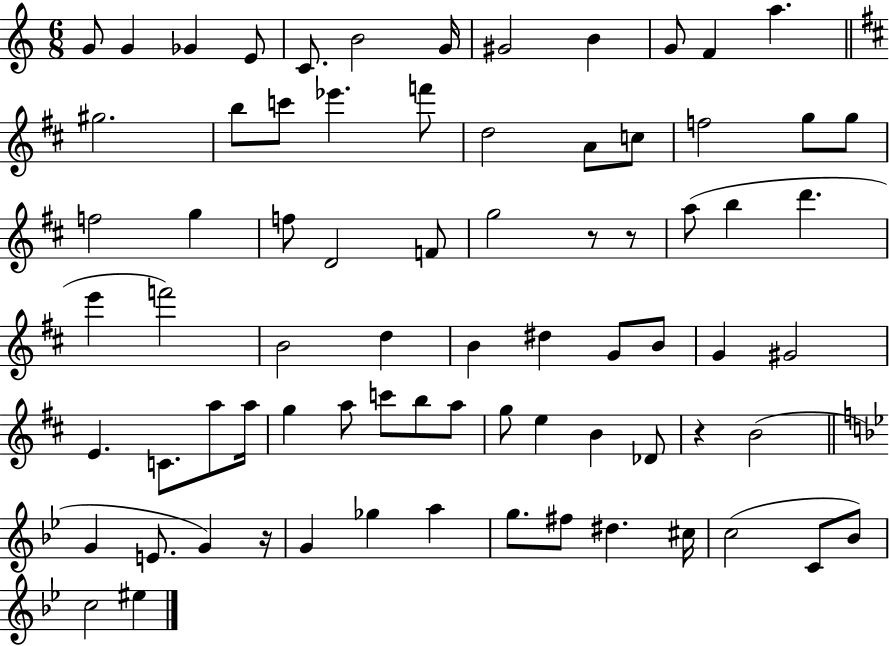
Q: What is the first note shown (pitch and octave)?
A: G4